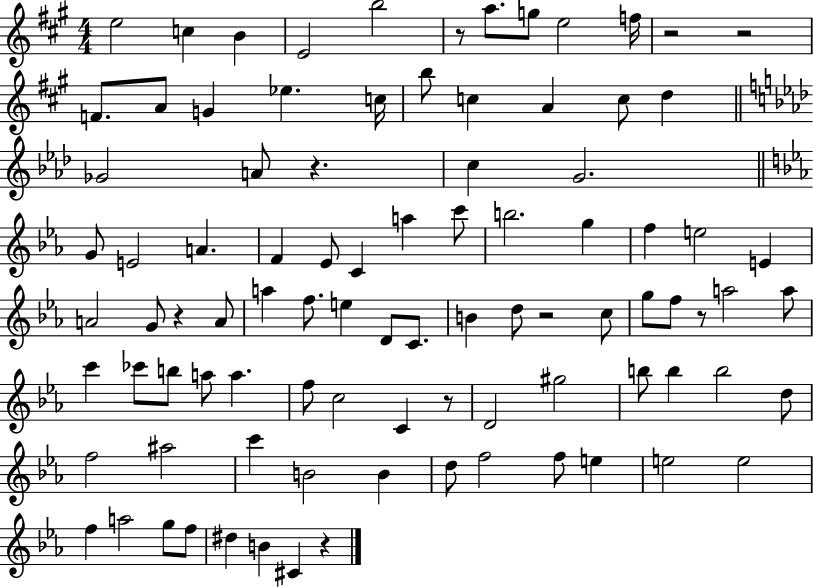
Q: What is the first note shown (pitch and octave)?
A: E5